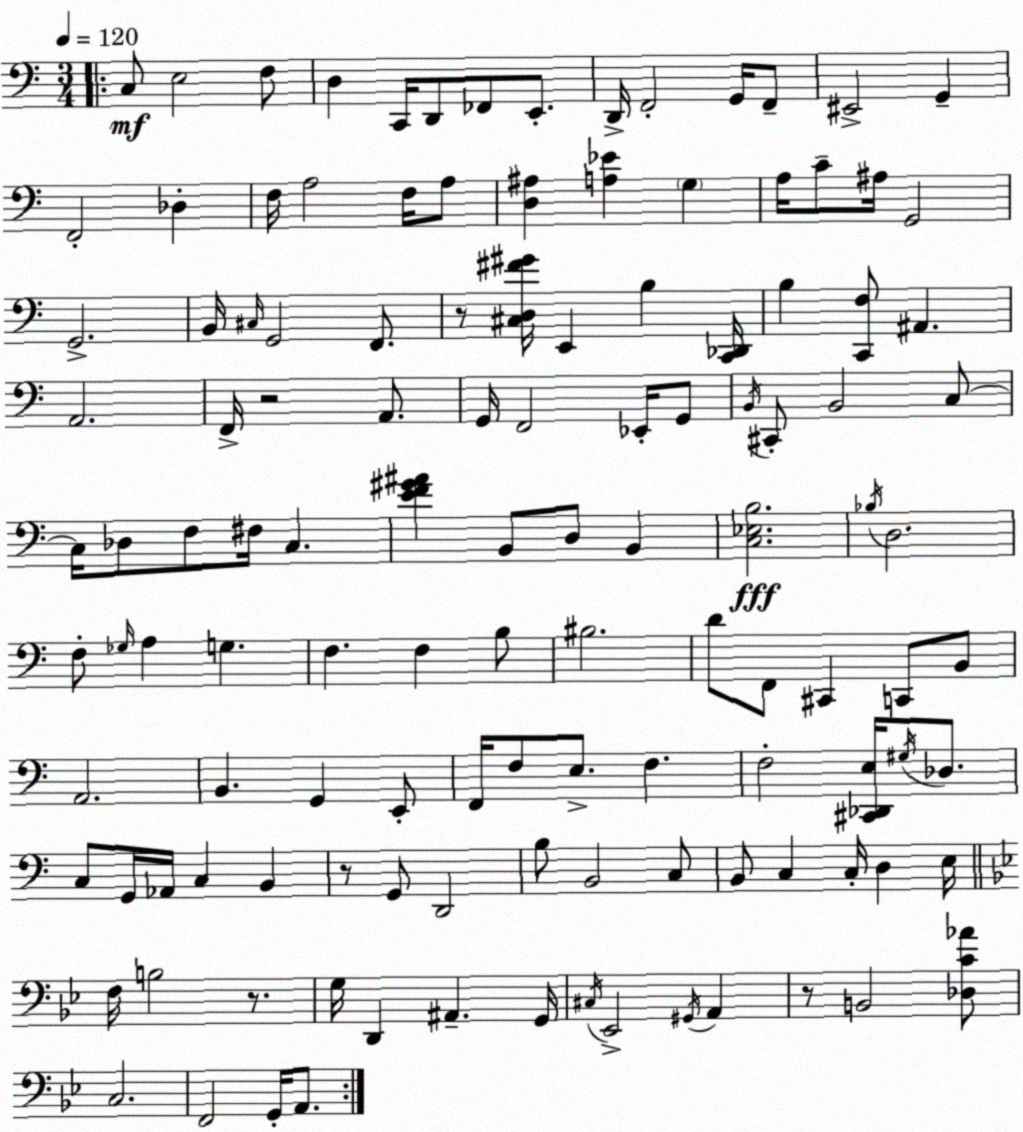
X:1
T:
M:3/4
L:1/8
Q:1/4=120
K:Am clef=bass
|: !mf!C, E,4 F, | D,2 C,,/2 D,, _F,, .E,,3/2 | !accent!D,,/2 .F,,4 G,,/2 !tenuto!F,, | !accent!^E,,4 !tenuto!G,,2 |
.F,,4 ._D,2 | F,/2 A,4 F,/2 A, | [D,^A,]2 [=A,_E]2 G,2 | A,/2 !tenuto!C ^A,/2 G,,4 |
!accent!G,,6 | B,,/2 {^C,/2} G,,4 F,,3/2 | z [^C,D,^F^G]/2 E,,2 B,2 [=C,,_D,,]/2 | B,2 [C,,F,] ^A,,3 |
A,,6 | !accent!F,,/2 z4 A,,3/2 | G,,/2 F,,4 ._E,,/2 G,, | {/B,,/2} .^C,, B,,4 =C,- |
C,/2 _D, F, ^F,/2 C,3 | [EF^G^A]2 B,, D, B,,2 | !fff![C,_E,B,]6 | {/_B,/2} D,6 |
.F, {_G,/2} A,2 =G,3 | F,3 F,2 B, | ^B,6 | D F,, ^C,,2 =C,, B,, |
A,,6 | B,,3 G,,2 .E,, | F,,/2 F, !accent!E,3/2 F,3 | .F,4 [^C,,_D,,E,]/2 {/^G,/2} _D,3/2 |
C, G,,/2 _A,,/2 C,2 B,,2 | z G,, D,,4 | B, B,,4 C, | B,, C,2 .C,/2 D,2 E,/2 ||
K:Bb clef=bass
F,/2 =B,4 z3/2 | G,/2 D,,2 !tenuto!^A,,3 G,,/2 | {/^C,/2} !accent!E,,4 {/^G,,/2} A,,2 | z =B,,4 [_D,C_A] |
C,6 | F,,4 .G,,/2 A,,3/2 :|